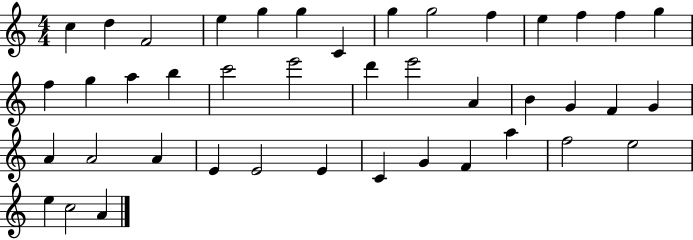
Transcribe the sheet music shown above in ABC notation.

X:1
T:
M:4/4
L:1/8
K:C
c2 d2 F4 | e2 g2 g2 C2 | g2 g4 f2 | e2 f2 f2 g2 |
f2 g2 a2 b2 | c'4 e'4 | d'2 e'4 A2 | B2 G2 F2 G2 |
A2 A4 A2 | E2 E4 E2 | C2 G2 F2 a2 | f4 e4 |
e2 c4 A2 |]